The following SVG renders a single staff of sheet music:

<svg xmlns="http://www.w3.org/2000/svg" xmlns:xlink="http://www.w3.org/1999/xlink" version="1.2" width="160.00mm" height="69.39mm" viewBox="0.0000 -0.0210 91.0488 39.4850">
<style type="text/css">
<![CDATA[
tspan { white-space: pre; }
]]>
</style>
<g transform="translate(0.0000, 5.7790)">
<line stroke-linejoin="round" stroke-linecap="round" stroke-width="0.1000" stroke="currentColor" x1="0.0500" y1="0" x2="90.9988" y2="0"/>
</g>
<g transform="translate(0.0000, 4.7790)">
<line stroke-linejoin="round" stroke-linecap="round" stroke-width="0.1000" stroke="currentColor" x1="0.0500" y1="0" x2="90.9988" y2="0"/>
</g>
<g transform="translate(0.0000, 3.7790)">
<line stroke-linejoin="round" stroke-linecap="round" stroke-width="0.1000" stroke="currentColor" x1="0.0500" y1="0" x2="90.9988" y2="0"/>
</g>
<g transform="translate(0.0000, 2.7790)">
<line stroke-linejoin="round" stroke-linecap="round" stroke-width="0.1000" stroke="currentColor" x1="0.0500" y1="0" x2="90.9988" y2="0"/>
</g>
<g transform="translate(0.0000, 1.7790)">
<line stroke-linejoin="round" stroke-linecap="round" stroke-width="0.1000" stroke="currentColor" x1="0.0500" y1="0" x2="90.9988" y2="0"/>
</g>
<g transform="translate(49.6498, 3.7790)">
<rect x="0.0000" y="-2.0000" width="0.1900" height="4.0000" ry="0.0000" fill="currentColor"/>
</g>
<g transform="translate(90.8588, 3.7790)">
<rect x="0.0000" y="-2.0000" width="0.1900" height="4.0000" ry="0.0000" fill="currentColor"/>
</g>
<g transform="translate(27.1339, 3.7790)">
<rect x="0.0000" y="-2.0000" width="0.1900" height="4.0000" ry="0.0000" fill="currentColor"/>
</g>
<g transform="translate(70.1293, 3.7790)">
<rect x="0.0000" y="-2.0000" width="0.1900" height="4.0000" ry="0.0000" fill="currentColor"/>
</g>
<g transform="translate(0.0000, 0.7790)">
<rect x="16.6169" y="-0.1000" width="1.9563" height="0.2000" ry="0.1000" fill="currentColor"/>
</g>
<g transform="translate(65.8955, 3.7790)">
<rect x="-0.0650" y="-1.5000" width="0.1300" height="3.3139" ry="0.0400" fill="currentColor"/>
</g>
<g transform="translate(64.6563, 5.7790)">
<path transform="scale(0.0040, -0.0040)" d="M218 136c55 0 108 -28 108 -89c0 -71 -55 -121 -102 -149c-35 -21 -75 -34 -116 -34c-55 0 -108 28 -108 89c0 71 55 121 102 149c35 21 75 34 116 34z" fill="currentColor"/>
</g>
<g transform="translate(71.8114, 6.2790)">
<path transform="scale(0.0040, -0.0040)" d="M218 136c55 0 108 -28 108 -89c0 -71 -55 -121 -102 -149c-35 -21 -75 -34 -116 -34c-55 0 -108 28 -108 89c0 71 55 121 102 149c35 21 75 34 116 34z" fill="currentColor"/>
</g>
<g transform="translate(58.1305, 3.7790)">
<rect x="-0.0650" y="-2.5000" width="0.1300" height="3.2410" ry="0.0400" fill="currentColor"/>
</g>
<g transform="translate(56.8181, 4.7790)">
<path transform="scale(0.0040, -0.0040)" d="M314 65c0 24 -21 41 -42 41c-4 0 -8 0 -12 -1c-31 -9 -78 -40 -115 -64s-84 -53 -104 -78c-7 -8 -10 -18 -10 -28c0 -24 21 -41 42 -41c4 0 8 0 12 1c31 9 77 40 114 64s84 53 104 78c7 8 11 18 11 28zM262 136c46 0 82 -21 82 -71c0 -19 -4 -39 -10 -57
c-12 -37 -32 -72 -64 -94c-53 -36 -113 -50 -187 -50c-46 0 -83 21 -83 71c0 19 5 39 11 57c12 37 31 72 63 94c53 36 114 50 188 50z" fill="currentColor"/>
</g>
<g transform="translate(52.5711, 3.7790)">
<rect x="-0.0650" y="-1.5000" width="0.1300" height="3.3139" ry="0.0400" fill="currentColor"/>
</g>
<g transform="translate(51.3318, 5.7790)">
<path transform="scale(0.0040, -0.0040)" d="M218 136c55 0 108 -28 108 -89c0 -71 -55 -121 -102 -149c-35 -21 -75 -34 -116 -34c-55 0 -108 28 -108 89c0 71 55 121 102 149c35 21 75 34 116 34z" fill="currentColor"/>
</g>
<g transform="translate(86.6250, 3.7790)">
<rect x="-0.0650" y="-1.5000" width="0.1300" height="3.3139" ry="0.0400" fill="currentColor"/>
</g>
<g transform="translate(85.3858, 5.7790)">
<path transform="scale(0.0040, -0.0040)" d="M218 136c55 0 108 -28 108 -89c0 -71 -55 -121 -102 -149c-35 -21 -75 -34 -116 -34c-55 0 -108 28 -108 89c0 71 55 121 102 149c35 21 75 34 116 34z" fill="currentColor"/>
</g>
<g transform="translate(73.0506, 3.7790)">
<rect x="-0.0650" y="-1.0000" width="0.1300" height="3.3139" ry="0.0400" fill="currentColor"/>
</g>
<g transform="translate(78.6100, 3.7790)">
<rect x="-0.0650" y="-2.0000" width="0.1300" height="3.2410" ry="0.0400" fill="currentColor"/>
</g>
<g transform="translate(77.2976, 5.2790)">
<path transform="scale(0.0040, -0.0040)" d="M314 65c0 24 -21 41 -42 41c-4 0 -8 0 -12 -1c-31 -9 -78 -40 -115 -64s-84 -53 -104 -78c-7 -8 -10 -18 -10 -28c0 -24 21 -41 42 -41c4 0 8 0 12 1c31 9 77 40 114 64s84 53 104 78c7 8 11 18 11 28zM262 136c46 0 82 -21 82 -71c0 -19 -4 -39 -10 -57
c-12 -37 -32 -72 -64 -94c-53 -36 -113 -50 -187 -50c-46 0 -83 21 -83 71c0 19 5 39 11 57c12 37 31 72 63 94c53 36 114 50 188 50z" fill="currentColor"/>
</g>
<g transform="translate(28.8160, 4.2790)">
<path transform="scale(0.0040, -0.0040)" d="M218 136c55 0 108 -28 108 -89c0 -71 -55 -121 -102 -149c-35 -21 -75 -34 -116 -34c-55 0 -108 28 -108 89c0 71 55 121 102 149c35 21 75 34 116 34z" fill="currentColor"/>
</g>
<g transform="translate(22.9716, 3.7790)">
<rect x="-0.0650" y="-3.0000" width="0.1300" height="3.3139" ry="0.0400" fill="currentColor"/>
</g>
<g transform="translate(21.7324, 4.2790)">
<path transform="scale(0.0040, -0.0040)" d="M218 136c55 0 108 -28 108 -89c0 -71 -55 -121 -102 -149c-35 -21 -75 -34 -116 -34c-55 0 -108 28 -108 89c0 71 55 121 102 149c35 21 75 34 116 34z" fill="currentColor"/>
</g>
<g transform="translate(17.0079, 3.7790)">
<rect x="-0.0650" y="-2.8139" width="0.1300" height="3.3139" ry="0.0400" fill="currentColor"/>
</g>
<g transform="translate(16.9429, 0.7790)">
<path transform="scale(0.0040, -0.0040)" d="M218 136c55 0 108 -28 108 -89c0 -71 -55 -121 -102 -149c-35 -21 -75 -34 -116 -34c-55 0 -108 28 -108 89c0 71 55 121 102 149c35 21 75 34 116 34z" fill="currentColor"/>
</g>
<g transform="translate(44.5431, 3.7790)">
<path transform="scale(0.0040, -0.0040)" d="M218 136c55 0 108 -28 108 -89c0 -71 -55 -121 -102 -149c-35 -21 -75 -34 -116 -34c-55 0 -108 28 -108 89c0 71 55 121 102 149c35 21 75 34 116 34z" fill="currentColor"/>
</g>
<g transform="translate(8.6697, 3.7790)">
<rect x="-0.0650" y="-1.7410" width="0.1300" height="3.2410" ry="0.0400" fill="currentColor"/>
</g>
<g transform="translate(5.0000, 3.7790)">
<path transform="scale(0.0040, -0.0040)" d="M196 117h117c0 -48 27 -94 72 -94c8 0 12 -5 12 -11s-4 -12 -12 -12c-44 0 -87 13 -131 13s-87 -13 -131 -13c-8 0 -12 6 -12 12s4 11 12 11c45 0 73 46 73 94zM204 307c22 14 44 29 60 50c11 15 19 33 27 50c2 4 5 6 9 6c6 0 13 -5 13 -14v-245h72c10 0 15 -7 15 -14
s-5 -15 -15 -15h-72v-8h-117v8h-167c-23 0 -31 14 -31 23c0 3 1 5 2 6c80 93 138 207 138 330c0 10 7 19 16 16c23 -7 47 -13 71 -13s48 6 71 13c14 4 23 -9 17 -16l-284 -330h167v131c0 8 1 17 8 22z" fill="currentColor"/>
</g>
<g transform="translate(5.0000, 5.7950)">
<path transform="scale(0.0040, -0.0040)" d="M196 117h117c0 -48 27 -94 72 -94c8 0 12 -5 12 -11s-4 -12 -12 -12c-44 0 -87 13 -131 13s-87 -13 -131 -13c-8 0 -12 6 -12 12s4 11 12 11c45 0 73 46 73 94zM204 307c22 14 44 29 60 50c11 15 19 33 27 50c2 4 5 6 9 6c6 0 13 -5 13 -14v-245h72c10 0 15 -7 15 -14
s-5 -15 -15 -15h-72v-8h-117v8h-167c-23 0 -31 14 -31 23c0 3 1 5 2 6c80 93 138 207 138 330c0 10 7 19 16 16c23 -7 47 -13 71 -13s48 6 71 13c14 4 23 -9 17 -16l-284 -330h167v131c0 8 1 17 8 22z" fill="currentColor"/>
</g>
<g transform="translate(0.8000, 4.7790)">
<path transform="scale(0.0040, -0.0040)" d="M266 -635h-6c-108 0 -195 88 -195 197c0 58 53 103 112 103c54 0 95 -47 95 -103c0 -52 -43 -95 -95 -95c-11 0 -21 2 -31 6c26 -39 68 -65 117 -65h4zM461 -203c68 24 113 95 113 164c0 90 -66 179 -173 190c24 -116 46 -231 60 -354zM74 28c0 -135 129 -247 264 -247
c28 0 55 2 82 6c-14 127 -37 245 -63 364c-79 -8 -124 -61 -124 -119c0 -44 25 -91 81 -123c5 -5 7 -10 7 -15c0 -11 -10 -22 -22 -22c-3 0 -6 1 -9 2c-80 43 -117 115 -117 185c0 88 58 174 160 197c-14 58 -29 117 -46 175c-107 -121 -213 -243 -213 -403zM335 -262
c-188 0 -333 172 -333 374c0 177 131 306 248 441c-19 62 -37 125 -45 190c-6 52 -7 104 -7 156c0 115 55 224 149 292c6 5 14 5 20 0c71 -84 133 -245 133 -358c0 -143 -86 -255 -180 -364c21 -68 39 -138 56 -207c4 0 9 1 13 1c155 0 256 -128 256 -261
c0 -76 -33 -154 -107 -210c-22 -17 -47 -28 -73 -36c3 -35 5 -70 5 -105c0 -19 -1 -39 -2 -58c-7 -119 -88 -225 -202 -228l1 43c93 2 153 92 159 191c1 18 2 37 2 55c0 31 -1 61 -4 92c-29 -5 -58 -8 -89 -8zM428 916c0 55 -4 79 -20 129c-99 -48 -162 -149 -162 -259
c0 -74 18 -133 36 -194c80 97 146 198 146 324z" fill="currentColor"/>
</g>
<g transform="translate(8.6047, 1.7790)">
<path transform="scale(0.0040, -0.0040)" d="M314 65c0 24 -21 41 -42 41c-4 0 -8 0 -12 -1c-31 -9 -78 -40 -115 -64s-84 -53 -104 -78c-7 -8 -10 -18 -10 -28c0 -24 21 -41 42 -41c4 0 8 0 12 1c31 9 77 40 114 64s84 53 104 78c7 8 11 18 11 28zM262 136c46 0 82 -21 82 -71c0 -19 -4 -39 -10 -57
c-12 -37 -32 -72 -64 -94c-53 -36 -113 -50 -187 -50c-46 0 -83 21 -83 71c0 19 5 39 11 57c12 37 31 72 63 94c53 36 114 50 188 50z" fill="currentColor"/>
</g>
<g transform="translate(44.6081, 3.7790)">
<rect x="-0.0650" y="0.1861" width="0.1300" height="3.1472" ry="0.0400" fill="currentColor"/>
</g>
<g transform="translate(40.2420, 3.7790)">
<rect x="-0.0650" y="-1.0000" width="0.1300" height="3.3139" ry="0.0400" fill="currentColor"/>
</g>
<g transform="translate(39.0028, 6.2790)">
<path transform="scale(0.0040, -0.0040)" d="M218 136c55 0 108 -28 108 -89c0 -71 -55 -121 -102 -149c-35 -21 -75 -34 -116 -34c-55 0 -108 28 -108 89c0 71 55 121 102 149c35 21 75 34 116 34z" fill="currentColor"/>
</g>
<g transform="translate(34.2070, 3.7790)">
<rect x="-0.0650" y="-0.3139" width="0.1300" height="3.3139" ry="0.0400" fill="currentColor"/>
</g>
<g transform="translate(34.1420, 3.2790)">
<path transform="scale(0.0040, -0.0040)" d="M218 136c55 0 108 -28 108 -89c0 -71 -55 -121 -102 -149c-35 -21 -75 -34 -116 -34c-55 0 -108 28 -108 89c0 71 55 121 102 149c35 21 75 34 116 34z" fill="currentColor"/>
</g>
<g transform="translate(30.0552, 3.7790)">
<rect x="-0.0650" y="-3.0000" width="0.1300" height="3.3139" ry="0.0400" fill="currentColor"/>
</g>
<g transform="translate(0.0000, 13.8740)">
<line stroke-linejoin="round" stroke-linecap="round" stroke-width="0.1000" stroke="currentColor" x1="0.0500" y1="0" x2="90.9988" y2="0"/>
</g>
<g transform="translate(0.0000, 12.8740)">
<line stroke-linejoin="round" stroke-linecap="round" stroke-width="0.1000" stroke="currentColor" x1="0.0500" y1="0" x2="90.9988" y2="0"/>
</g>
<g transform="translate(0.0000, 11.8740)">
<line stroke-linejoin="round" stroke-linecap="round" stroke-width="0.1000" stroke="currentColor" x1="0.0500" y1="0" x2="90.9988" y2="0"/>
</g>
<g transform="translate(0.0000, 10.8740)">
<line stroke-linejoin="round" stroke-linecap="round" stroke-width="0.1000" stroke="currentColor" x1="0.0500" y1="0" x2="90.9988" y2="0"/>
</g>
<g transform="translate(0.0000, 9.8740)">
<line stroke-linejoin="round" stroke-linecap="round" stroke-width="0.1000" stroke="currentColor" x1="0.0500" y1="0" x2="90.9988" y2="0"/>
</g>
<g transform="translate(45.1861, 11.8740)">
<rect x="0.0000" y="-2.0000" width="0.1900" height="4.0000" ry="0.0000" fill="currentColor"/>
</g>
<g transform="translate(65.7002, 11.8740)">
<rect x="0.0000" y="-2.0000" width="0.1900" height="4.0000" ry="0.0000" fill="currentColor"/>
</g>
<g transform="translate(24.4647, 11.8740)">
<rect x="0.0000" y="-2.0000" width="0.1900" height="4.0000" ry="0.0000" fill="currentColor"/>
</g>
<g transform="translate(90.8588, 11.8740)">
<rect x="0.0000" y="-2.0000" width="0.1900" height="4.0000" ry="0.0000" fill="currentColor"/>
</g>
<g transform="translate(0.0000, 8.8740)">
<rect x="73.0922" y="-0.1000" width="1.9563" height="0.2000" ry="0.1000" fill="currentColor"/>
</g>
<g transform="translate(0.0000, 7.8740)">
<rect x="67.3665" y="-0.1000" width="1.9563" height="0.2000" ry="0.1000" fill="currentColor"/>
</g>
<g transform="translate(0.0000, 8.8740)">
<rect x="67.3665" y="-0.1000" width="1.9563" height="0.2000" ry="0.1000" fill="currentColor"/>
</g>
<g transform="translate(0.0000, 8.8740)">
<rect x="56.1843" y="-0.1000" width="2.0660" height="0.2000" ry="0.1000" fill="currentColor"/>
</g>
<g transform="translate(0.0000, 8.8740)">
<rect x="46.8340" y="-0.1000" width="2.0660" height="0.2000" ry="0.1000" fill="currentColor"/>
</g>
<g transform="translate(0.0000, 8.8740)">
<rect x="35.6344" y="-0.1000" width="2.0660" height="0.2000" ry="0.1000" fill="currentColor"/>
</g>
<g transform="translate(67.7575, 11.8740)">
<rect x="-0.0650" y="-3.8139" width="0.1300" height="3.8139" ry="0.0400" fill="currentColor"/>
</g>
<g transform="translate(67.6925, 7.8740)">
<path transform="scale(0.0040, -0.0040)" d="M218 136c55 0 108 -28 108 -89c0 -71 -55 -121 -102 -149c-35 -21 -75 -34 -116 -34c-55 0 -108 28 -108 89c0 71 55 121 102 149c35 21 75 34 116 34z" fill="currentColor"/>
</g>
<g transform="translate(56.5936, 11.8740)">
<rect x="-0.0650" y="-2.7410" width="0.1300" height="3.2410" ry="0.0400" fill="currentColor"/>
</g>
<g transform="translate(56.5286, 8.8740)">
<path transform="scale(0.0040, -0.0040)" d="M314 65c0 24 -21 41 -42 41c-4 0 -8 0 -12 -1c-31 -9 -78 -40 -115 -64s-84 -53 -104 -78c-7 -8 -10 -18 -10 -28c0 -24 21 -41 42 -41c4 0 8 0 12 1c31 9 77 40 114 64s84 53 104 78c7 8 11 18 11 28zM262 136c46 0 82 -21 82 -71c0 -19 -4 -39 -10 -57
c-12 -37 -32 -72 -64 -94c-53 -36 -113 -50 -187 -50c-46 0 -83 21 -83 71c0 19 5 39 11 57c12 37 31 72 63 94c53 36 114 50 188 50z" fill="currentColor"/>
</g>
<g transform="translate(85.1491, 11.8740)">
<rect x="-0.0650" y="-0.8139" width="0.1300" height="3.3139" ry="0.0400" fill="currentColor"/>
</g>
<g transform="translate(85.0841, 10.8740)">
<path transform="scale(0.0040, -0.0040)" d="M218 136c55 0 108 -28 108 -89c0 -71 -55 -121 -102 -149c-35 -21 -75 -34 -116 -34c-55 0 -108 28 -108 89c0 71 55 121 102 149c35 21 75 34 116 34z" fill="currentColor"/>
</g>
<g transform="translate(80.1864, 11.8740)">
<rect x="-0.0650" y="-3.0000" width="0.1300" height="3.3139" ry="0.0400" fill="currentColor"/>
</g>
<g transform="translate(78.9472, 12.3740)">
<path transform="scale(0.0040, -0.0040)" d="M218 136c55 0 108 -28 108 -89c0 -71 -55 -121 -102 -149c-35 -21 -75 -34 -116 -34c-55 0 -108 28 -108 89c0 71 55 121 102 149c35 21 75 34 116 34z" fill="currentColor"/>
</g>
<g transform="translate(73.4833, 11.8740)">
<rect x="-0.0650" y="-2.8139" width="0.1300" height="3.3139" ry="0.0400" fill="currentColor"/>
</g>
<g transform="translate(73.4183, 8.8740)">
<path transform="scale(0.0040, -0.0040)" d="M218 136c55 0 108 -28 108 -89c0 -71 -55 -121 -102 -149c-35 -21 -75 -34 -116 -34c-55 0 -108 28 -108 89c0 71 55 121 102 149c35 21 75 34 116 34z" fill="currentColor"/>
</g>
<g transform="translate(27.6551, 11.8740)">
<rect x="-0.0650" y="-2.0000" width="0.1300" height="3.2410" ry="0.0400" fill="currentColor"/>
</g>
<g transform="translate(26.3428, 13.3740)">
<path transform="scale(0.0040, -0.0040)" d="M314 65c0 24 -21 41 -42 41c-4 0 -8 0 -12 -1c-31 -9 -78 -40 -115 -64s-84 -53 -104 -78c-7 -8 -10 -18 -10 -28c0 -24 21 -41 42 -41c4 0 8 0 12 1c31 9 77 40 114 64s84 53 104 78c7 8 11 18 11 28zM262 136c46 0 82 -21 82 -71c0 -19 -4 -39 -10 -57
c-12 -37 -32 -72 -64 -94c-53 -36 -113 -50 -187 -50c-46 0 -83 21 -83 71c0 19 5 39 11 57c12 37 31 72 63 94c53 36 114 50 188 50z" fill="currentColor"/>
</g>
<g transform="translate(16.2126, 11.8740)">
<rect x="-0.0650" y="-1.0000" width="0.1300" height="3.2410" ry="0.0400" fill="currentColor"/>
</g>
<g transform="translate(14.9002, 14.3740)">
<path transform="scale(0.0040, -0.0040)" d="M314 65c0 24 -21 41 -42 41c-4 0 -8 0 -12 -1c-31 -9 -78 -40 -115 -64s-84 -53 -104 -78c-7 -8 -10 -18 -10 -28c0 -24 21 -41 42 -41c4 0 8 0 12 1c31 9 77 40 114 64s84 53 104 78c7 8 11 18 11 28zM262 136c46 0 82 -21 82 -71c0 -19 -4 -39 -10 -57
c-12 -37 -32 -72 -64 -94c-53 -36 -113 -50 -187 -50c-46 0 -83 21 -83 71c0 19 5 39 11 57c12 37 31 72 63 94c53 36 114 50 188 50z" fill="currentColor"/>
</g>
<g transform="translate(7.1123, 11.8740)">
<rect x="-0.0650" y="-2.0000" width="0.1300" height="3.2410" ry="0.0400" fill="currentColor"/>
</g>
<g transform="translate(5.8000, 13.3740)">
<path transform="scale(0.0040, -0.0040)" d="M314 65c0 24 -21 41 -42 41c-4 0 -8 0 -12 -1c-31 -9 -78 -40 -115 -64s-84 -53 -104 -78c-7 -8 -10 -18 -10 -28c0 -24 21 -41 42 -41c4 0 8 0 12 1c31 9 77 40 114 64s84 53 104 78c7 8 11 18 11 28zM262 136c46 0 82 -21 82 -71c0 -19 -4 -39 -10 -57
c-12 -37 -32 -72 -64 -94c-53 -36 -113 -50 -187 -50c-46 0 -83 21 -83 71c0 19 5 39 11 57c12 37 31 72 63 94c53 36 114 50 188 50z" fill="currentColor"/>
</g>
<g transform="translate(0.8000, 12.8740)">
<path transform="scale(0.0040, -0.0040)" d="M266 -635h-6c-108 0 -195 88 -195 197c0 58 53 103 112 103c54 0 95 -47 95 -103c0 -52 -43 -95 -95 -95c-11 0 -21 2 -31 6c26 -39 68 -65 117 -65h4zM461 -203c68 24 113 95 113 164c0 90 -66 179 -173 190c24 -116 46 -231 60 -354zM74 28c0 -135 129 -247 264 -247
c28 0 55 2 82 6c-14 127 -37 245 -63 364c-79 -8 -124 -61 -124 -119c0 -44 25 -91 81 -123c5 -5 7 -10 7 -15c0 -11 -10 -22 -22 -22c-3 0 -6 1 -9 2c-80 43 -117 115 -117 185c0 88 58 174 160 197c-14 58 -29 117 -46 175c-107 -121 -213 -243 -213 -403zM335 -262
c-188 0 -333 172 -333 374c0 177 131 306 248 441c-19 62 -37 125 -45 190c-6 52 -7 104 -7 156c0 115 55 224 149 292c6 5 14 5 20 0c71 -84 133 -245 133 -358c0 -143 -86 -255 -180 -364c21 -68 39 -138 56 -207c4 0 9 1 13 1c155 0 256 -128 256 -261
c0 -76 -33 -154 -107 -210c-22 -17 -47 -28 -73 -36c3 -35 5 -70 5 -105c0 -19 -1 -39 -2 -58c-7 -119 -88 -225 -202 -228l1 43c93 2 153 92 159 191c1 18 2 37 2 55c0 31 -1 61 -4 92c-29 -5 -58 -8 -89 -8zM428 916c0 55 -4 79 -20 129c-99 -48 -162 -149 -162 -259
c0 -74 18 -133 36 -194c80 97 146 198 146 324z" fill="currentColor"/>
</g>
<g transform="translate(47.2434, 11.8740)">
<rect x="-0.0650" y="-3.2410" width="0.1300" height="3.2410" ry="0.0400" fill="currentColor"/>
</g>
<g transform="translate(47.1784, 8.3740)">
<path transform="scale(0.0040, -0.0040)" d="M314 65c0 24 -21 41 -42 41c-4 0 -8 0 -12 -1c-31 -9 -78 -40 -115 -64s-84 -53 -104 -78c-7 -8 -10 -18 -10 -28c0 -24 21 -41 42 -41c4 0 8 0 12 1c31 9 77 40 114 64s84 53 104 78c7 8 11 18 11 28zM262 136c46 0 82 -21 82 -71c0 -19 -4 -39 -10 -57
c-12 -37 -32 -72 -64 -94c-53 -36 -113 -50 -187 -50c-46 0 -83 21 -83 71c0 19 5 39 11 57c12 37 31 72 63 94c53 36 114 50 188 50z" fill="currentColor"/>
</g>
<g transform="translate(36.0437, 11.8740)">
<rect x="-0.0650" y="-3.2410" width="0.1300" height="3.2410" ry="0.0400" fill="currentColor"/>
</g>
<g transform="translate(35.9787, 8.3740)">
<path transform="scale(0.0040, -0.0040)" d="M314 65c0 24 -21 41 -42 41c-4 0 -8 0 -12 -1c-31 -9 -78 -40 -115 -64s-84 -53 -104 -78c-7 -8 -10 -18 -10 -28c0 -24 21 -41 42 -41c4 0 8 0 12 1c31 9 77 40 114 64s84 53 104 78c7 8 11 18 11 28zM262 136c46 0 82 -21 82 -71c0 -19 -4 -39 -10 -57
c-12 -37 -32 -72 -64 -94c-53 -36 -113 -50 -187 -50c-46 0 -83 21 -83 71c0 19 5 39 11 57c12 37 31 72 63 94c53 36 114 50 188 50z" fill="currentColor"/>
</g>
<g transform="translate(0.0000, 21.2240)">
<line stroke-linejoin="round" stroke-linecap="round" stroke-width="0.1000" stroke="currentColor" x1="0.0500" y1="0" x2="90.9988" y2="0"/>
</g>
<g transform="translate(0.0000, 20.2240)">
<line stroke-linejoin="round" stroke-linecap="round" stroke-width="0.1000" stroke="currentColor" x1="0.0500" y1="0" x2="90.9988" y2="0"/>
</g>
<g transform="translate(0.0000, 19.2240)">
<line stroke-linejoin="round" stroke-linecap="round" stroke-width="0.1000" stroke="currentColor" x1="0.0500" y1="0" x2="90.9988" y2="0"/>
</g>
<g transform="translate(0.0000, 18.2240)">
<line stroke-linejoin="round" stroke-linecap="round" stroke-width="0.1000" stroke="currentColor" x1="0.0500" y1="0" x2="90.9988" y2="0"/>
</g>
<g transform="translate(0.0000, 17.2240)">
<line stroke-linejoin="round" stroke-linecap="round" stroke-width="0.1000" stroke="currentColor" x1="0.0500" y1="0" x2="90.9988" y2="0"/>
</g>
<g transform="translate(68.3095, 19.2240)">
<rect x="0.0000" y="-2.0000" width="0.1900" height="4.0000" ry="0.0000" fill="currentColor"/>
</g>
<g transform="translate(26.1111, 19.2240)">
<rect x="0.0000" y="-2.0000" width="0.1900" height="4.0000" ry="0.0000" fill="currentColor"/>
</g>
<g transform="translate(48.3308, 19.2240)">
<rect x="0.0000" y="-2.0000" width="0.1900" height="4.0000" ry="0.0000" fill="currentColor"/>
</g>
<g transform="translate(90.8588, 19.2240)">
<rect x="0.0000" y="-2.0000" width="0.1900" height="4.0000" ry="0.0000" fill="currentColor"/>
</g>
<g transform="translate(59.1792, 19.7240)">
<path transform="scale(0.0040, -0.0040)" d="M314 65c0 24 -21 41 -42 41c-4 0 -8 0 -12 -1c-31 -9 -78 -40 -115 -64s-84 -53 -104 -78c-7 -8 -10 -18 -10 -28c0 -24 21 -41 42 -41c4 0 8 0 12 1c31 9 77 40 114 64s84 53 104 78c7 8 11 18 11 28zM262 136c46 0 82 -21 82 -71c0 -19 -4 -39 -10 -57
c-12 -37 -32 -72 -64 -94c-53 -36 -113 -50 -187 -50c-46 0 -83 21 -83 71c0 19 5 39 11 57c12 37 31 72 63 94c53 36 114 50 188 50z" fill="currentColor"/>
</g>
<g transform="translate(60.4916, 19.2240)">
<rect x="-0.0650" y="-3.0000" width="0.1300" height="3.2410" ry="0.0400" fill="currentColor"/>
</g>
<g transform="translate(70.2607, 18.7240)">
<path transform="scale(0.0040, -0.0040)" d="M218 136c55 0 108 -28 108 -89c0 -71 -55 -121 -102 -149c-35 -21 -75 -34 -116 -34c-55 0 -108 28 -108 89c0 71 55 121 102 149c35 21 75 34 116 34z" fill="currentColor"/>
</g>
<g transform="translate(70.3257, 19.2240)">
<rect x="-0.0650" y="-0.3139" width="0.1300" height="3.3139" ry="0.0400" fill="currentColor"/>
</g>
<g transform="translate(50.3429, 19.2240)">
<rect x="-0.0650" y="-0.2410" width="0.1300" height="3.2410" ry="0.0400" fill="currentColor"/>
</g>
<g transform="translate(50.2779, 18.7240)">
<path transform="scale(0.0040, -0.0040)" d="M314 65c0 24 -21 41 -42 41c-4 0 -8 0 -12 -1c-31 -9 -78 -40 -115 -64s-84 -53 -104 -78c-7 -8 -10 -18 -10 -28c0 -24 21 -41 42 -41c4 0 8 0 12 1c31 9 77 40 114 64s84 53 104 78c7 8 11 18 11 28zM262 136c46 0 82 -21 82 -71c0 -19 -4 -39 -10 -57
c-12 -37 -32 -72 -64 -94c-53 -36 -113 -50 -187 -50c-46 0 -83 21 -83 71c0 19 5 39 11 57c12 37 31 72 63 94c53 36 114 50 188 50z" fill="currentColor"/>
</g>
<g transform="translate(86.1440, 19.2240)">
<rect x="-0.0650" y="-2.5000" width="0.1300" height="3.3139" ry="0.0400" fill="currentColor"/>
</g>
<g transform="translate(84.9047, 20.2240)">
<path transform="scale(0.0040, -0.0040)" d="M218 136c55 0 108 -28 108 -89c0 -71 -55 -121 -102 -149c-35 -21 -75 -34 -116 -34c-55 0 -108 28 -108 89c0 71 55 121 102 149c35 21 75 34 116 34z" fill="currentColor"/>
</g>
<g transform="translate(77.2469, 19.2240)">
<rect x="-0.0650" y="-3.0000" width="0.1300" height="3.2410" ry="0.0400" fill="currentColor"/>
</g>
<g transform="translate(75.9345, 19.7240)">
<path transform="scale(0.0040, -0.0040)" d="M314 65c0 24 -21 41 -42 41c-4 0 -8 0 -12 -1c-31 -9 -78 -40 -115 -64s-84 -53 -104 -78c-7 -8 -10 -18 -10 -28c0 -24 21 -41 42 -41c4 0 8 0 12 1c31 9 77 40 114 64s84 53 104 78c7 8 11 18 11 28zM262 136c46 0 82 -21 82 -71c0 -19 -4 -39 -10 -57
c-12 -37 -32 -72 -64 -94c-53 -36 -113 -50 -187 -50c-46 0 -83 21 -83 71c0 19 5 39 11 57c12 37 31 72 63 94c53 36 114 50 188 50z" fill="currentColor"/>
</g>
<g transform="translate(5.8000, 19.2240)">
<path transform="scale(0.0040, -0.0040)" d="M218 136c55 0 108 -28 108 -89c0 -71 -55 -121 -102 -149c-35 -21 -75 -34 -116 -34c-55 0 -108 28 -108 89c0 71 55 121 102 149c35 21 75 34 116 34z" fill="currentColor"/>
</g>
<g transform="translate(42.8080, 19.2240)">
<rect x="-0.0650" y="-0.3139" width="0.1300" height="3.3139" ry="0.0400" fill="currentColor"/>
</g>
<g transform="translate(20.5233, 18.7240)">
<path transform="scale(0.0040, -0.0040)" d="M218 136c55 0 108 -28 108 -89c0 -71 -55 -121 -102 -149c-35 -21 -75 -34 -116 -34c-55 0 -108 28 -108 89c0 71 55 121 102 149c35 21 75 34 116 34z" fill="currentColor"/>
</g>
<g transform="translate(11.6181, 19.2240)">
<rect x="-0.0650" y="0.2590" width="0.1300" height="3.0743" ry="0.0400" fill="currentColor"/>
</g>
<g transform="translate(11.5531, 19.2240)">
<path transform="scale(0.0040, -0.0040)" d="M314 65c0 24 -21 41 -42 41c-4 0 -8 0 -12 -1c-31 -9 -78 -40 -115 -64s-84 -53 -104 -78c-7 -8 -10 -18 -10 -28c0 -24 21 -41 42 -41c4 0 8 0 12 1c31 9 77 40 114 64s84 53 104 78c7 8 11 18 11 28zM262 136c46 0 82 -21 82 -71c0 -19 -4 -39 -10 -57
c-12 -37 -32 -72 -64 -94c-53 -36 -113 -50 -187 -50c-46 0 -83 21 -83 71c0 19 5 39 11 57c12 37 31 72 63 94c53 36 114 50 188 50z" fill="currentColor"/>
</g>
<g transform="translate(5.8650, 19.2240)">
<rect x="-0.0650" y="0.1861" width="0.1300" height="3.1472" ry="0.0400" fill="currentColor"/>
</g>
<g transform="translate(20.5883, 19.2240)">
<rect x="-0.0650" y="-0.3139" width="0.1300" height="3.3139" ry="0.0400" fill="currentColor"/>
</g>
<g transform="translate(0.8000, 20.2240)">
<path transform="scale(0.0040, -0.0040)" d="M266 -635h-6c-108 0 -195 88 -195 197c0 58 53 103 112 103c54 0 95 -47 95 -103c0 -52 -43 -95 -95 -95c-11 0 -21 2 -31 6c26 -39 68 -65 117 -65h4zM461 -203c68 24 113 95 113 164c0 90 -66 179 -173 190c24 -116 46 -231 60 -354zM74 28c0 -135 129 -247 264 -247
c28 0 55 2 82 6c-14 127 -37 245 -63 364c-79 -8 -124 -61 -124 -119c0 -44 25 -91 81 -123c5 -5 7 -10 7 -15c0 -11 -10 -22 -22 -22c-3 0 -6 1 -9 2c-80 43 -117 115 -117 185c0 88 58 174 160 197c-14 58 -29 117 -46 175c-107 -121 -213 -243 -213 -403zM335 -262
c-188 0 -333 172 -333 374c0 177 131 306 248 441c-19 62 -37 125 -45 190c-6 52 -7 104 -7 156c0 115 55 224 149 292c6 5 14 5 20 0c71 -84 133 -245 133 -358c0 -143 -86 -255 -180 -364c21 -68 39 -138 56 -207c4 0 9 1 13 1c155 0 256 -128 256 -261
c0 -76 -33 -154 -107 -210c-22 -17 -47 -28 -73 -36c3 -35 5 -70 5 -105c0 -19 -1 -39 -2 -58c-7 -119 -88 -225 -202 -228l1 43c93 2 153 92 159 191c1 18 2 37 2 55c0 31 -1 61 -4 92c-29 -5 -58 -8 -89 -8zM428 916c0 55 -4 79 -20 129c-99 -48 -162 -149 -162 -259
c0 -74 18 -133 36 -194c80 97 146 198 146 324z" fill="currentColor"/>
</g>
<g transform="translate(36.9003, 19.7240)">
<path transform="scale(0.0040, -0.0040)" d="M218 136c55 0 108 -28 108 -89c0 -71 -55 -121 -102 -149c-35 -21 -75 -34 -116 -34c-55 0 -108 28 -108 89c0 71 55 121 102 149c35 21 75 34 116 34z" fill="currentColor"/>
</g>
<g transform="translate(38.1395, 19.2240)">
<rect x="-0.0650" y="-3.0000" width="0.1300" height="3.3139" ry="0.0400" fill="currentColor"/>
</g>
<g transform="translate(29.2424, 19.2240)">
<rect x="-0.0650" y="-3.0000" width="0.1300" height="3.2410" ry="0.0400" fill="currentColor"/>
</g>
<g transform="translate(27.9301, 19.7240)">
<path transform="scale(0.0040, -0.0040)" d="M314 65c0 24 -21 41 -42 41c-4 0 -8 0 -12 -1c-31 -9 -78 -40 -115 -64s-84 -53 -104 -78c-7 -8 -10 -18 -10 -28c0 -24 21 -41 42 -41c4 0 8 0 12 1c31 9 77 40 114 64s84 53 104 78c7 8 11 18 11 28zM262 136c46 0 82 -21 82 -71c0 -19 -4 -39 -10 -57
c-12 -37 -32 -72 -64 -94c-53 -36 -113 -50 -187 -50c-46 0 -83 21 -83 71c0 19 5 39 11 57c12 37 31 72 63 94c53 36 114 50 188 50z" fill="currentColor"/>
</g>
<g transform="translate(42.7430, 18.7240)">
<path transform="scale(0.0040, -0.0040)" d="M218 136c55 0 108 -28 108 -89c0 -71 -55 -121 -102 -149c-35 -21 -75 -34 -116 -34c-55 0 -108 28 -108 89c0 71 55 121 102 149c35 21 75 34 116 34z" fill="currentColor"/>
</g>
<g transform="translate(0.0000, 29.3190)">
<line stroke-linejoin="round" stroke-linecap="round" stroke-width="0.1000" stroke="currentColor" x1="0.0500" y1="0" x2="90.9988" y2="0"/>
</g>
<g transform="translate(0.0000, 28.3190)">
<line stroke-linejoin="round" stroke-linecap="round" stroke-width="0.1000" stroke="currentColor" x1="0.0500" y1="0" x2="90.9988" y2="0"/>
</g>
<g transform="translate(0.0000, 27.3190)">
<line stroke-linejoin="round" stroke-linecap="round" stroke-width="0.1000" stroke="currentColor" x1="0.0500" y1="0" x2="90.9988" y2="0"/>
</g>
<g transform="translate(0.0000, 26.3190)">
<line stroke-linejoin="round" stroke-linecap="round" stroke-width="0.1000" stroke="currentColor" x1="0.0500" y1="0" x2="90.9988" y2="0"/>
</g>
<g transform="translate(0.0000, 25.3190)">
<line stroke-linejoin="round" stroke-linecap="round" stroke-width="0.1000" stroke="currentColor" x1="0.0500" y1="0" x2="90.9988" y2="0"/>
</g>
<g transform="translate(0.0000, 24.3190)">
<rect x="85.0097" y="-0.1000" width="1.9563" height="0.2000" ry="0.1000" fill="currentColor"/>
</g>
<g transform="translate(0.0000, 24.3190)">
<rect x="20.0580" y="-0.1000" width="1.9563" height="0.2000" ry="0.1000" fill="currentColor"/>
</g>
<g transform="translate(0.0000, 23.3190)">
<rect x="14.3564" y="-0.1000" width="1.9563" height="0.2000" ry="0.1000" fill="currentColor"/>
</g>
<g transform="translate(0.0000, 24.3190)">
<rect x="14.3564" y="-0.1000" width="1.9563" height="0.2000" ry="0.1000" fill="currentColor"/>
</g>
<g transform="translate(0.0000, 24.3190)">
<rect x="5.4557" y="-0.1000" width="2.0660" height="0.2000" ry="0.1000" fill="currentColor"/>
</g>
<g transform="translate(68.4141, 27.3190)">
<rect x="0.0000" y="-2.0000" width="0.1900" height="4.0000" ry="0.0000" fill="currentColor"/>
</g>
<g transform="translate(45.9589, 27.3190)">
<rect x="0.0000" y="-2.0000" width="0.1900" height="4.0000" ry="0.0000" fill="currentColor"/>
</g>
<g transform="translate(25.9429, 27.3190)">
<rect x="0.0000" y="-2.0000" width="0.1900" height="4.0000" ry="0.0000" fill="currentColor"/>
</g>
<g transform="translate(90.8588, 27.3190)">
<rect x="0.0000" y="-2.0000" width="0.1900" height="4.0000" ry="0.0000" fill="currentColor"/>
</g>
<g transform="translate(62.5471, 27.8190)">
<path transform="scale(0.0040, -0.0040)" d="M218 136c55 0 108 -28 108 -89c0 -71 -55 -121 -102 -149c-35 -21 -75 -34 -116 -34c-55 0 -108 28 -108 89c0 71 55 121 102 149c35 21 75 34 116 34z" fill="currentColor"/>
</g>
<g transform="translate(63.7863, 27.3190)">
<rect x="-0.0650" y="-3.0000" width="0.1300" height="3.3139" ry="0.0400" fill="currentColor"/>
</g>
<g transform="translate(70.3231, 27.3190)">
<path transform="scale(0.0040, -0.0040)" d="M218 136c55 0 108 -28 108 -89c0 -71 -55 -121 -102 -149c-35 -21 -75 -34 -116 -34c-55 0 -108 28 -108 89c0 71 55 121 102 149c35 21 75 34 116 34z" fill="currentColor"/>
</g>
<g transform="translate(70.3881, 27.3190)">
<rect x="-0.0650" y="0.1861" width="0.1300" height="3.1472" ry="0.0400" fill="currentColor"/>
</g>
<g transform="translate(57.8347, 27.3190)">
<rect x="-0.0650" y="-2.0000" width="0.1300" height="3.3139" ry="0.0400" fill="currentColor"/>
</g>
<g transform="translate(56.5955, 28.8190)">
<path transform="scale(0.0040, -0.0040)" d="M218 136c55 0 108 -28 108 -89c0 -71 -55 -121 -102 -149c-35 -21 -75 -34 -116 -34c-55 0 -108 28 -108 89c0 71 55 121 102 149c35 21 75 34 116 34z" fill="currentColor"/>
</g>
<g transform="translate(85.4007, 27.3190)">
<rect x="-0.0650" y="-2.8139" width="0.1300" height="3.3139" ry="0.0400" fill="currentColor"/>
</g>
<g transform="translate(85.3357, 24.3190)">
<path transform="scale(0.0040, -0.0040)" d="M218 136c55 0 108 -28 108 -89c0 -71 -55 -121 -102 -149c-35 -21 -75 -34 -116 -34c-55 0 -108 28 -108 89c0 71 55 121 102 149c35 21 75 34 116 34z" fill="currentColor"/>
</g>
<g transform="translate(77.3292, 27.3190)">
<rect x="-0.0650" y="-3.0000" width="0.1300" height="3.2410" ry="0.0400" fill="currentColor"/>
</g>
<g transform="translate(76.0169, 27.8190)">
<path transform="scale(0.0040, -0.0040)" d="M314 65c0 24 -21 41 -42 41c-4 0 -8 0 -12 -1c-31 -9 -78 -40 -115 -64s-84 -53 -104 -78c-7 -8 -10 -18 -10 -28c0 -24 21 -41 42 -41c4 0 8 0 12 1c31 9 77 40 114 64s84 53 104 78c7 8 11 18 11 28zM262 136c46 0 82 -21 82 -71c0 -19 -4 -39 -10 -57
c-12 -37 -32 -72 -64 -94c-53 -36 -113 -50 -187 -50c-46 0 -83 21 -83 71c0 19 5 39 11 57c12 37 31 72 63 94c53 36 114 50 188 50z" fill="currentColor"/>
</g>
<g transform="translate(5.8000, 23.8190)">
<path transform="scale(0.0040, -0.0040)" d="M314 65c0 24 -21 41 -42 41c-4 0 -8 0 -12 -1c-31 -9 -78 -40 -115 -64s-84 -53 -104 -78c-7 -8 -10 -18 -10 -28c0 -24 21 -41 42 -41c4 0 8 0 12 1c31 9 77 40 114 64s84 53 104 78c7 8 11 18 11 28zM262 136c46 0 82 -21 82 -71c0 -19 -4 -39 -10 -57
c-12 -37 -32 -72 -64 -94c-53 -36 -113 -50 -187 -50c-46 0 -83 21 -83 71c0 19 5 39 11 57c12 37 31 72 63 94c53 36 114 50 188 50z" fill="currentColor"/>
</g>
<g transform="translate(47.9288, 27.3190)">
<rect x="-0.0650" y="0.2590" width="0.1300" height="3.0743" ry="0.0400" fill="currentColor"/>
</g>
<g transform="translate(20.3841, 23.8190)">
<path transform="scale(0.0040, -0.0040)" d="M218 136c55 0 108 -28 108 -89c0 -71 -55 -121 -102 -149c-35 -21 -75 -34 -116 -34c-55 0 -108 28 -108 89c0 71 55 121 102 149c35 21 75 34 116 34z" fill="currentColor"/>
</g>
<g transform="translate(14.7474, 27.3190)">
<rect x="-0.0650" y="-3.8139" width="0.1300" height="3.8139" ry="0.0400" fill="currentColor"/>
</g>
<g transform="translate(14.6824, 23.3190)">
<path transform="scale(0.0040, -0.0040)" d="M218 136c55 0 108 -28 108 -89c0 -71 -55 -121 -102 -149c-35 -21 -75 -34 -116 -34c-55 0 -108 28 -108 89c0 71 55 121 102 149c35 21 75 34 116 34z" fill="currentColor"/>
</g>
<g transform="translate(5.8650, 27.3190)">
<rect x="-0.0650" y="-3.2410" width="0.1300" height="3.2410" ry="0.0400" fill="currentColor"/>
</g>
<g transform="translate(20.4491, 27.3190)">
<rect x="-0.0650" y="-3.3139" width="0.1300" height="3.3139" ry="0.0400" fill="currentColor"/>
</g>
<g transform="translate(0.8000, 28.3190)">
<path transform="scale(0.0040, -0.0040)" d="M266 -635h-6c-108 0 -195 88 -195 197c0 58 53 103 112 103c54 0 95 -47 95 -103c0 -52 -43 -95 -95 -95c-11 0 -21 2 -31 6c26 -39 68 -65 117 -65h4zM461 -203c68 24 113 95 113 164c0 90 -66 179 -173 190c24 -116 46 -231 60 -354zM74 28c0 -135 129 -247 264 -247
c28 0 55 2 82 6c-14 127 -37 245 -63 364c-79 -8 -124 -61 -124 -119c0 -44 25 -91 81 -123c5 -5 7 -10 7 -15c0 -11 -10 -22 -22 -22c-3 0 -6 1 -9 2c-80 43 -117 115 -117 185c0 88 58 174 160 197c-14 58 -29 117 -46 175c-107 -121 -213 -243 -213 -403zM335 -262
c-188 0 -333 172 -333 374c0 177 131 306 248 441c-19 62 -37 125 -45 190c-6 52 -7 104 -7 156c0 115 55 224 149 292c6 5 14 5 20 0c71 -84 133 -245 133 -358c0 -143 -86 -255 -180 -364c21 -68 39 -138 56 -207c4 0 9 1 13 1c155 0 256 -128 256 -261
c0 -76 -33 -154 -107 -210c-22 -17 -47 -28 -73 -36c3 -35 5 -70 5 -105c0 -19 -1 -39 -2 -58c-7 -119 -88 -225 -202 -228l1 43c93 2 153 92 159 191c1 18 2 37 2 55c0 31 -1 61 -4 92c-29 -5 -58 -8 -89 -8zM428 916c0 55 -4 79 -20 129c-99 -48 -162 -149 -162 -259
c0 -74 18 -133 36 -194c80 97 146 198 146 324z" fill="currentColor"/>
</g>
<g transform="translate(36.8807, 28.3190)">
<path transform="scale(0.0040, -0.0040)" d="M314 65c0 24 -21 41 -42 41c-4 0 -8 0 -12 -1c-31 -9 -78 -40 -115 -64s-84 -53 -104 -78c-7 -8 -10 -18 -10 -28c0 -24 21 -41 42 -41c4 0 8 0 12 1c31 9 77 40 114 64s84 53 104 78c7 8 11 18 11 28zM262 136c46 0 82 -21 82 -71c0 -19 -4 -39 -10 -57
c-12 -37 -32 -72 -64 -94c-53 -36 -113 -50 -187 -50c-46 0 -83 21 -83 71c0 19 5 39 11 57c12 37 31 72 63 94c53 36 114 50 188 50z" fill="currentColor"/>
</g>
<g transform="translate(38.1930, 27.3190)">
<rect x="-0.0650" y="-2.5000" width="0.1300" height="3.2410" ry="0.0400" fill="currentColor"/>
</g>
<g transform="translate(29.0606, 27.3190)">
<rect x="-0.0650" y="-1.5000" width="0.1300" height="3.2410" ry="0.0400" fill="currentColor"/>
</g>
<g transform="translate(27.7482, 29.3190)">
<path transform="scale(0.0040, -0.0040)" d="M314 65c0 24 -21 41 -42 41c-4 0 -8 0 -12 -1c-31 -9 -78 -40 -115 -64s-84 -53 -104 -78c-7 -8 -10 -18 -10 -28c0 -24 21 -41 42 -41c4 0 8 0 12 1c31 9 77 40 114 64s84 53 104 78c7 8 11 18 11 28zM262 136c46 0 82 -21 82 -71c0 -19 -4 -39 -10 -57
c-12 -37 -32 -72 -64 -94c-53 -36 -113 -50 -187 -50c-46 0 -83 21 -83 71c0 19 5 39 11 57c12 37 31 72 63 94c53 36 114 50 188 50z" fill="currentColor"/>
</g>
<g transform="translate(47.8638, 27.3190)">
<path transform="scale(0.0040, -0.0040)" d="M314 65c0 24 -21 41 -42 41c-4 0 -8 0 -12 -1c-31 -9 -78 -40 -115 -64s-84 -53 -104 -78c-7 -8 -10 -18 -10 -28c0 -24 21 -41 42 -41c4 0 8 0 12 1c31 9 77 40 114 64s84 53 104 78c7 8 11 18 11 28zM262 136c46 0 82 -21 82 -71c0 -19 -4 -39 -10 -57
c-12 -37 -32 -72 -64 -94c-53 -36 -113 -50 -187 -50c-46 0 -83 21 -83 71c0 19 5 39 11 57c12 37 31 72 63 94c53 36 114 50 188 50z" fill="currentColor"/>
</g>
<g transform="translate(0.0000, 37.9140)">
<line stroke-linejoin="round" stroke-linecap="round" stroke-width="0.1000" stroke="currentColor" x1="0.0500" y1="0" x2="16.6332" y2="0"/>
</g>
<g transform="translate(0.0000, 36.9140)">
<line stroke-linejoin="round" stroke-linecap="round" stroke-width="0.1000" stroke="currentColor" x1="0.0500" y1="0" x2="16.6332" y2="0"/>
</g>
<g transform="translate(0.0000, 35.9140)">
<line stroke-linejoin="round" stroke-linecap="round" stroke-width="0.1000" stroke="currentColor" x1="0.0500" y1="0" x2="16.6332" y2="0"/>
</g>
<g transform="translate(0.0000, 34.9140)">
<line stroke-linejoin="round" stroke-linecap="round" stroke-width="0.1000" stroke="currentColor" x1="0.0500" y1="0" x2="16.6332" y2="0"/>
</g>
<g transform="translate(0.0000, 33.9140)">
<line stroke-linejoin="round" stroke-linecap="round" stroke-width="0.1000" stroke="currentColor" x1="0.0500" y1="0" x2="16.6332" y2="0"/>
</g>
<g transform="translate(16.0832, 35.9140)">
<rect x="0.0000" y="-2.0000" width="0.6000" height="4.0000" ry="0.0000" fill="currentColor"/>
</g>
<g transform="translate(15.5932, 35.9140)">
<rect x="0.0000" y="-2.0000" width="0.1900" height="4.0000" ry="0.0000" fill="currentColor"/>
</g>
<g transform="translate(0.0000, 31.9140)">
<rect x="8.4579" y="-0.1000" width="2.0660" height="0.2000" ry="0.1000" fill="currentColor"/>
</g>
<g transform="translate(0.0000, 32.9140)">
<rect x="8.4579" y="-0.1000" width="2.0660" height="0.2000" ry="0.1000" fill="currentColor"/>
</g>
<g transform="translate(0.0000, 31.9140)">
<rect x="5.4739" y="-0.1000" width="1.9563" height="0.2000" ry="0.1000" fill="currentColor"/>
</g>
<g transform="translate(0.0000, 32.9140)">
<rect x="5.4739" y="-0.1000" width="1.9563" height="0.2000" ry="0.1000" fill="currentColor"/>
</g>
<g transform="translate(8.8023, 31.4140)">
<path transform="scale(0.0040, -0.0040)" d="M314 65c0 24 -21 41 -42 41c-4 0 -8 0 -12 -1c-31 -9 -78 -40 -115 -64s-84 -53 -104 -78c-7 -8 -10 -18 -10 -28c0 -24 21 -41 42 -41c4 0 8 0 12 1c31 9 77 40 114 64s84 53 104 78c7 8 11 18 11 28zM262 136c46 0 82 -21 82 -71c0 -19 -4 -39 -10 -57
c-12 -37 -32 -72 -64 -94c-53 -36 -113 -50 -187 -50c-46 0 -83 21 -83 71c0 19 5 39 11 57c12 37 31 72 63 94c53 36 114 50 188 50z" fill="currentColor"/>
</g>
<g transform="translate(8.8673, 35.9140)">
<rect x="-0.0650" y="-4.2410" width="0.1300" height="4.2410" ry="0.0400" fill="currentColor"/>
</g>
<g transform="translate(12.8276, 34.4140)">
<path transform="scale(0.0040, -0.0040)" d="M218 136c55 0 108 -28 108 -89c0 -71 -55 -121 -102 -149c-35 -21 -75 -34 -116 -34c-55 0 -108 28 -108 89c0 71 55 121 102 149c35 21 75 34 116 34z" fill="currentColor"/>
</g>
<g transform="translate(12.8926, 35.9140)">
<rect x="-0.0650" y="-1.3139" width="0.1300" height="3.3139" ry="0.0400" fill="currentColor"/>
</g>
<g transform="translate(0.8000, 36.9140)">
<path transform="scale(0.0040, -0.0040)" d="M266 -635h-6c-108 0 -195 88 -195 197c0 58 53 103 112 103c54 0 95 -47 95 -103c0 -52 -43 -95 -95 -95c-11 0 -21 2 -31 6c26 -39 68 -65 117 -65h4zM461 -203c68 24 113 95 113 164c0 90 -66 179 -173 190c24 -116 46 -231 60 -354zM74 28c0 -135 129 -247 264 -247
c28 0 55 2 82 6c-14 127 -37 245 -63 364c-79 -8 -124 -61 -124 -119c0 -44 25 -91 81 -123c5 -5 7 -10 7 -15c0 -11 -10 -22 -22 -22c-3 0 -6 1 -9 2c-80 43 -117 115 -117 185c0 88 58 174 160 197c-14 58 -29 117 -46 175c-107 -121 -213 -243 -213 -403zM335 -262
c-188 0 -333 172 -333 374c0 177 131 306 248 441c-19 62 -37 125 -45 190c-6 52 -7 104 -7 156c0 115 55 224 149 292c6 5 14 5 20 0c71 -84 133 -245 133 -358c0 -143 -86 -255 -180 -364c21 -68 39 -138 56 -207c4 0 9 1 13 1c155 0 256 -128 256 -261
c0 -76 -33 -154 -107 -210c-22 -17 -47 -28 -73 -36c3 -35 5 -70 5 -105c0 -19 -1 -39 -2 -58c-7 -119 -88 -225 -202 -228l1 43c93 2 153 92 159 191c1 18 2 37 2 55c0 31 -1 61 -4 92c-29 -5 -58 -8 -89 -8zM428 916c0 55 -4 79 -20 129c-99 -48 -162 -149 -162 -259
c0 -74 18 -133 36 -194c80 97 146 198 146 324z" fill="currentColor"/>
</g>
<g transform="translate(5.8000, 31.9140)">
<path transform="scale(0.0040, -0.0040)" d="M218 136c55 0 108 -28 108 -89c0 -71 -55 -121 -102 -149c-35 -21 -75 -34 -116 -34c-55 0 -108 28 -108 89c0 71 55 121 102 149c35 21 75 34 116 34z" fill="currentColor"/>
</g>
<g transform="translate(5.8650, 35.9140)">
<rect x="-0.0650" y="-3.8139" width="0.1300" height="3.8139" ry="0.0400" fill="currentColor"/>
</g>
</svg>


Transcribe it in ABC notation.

X:1
T:
M:4/4
L:1/8
K:C
f4 a2 A2 | A2 c2 D2 B2 | E2 G4 E2 | D2 F4 E2 |
F4 D4 | F4 b4 | b4 a4 | c'2 a2 A2 d2 |
B2 B4 c2 | A4 A2 c2 | c4 A4 | c2 A4 G2 |
b4 c'2 b2 | E4 G4 | B4 F2 A2 | B2 A4 a2 |
c'2 d'4 e2 |]